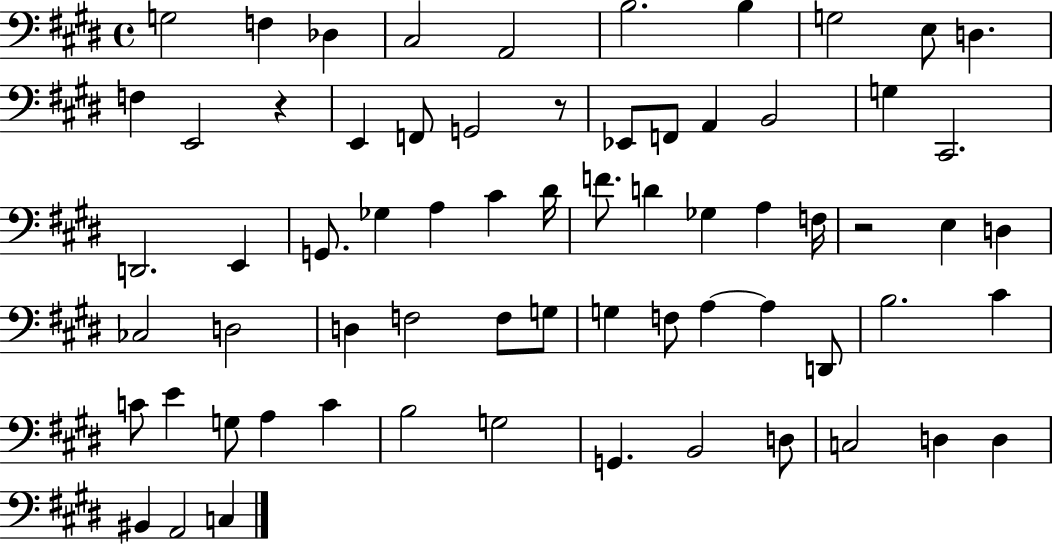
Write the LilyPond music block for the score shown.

{
  \clef bass
  \time 4/4
  \defaultTimeSignature
  \key e \major
  g2 f4 des4 | cis2 a,2 | b2. b4 | g2 e8 d4. | \break f4 e,2 r4 | e,4 f,8 g,2 r8 | ees,8 f,8 a,4 b,2 | g4 cis,2. | \break d,2. e,4 | g,8. ges4 a4 cis'4 dis'16 | f'8. d'4 ges4 a4 f16 | r2 e4 d4 | \break ces2 d2 | d4 f2 f8 g8 | g4 f8 a4~ a4 d,8 | b2. cis'4 | \break c'8 e'4 g8 a4 c'4 | b2 g2 | g,4. b,2 d8 | c2 d4 d4 | \break bis,4 a,2 c4 | \bar "|."
}